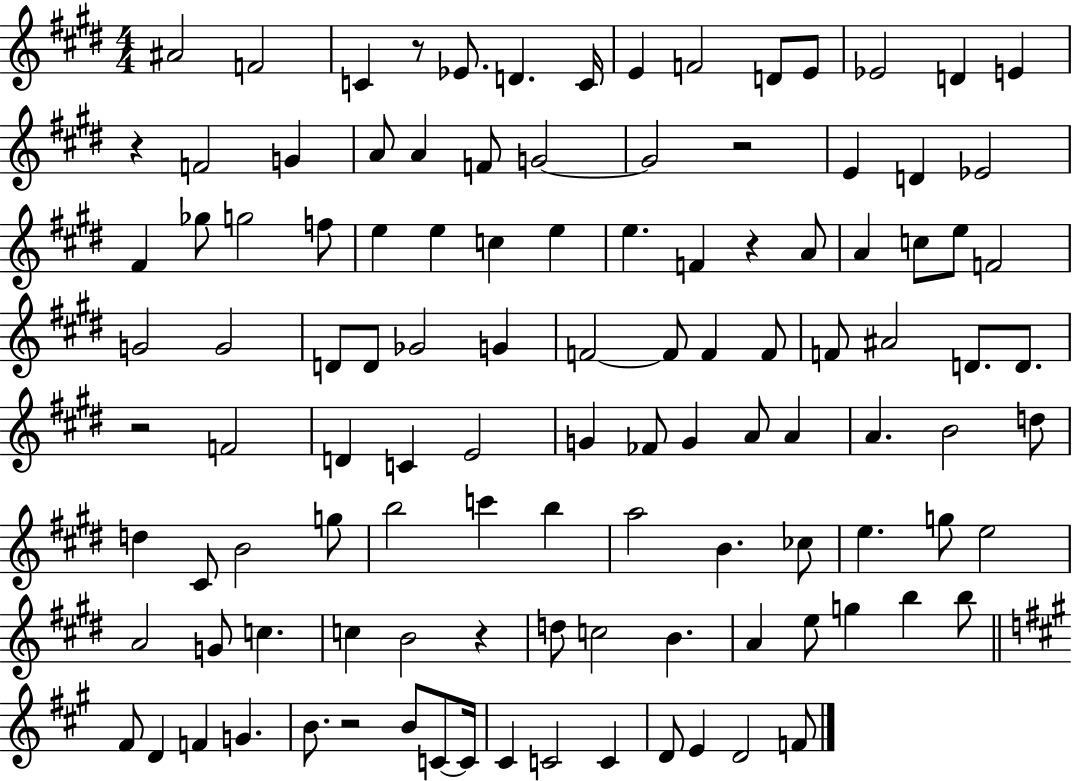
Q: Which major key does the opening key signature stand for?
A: E major